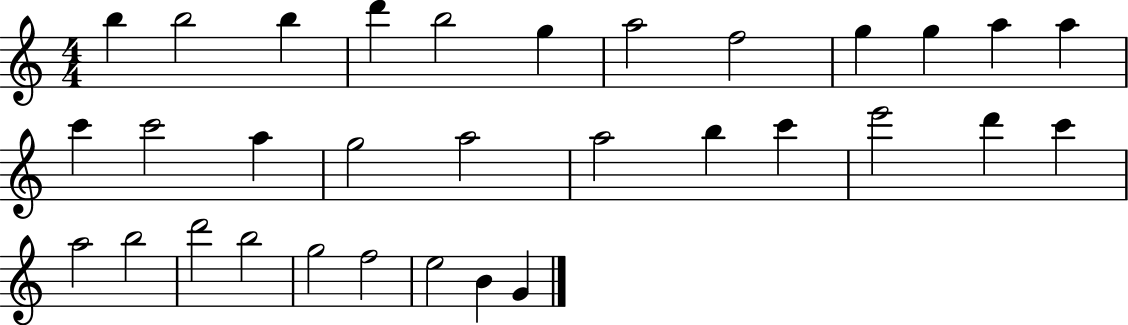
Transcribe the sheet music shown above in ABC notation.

X:1
T:
M:4/4
L:1/8
K:C
b2 b4 b2 | d'2 b4 g2 | a4 f4 | g2 g2 a2 a2 |
c'2 c'4 a2 | g4 a4 | a4 b2 c'2 | e'4 d'2 c'2 |
a4 b4 | d'4 b4 | g4 f4 | e4 B2 G2 |]